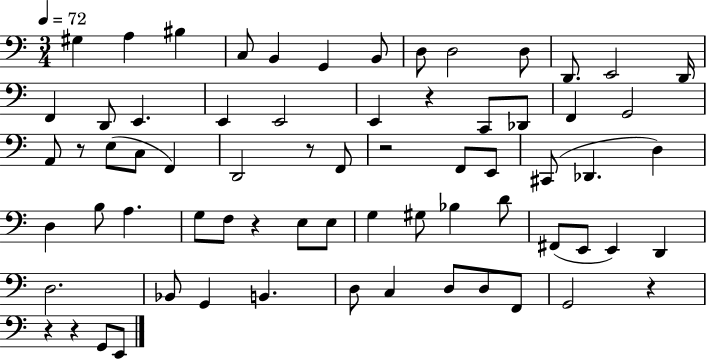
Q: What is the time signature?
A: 3/4